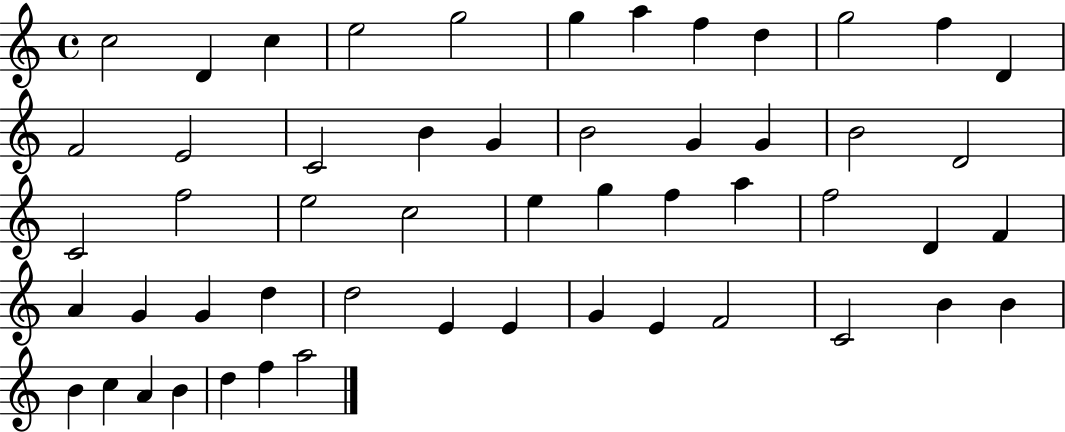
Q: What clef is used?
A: treble